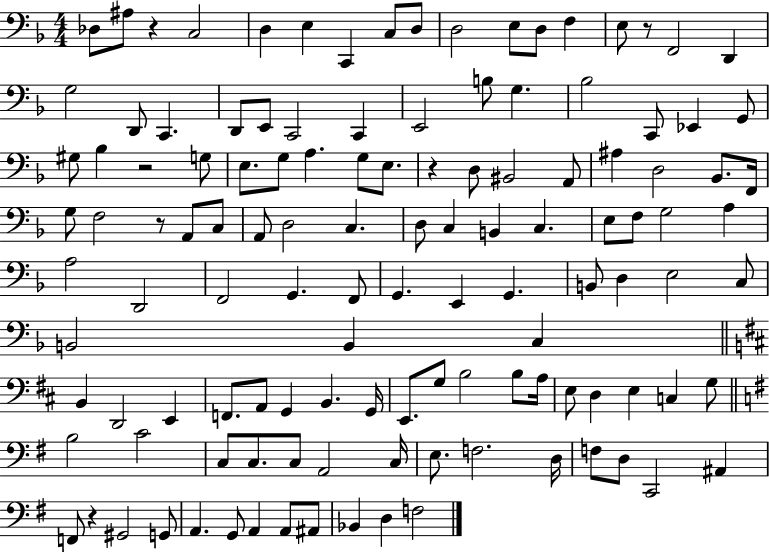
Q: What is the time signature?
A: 4/4